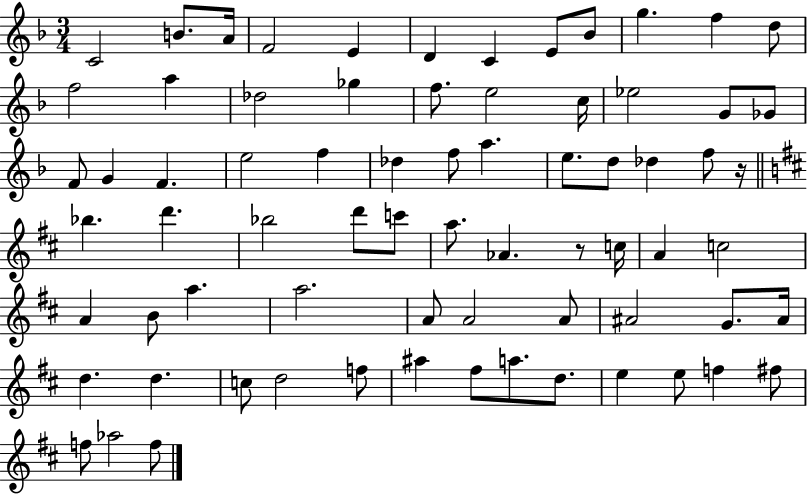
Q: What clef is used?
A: treble